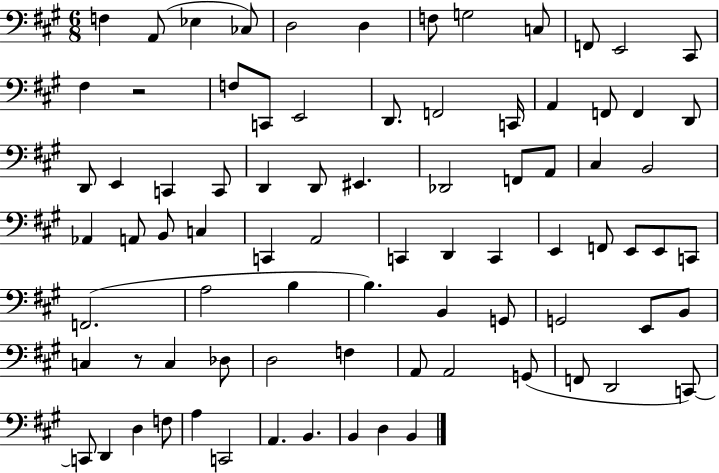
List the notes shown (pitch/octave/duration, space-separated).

F3/q A2/e Eb3/q Cb3/e D3/h D3/q F3/e G3/h C3/e F2/e E2/h C#2/e F#3/q R/h F3/e C2/e E2/h D2/e. F2/h C2/s A2/q F2/e F2/q D2/e D2/e E2/q C2/q C2/e D2/q D2/e E#2/q. Db2/h F2/e A2/e C#3/q B2/h Ab2/q A2/e B2/e C3/q C2/q A2/h C2/q D2/q C2/q E2/q F2/e E2/e E2/e C2/e F2/h. A3/h B3/q B3/q. B2/q G2/e G2/h E2/e B2/e C3/q R/e C3/q Db3/e D3/h F3/q A2/e A2/h G2/e F2/e D2/h C2/e C2/e D2/q D3/q F3/e A3/q C2/h A2/q. B2/q. B2/q D3/q B2/q